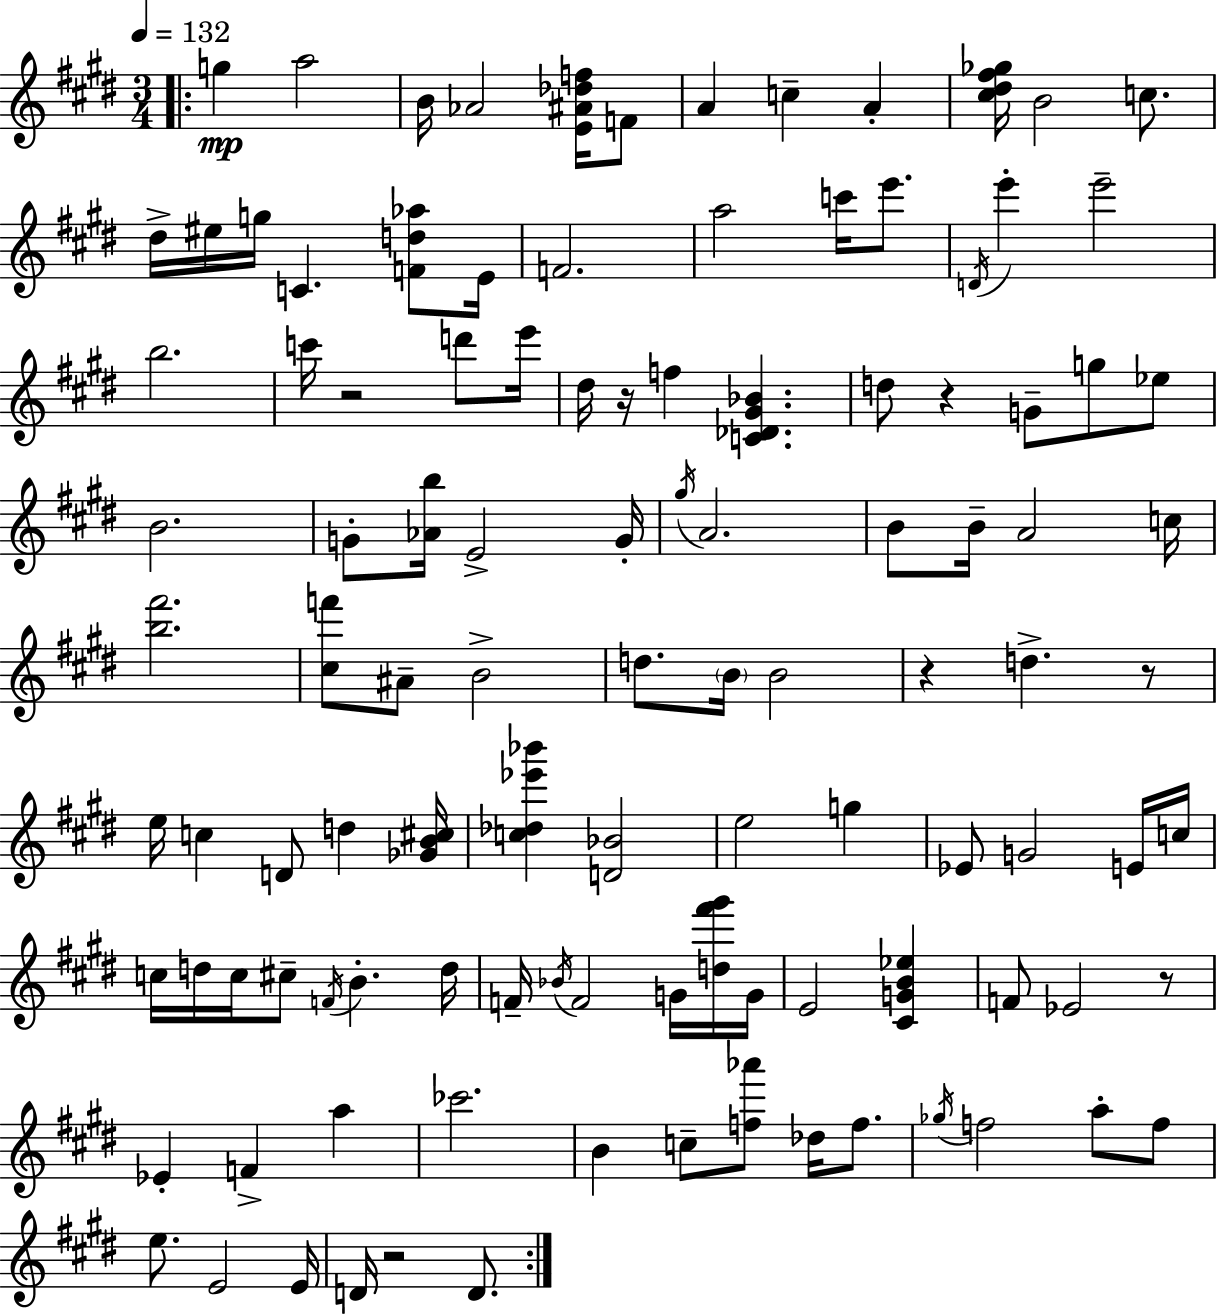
X:1
T:
M:3/4
L:1/8
Q:1/4=132
K:E
|: !mp!=g2 a4 | B/2 _A4 [E^A_d=f]/2 =F | A2 !tenuto!=c2 .A2 | [cdf_g]/2 B4 =c3/2 |
!accent!d/2 ^e/2 =g/2 =C3 [=F=d_a] =E/2 | =F6 | a4 =c'/2 e'3/2 | {/=D/2} .e'2 !tenuto!e'4 |
b6 | =c'/2 z4 =d' e'/2 | d/2 z/2 =f2 [=C_DG_B]3 | =d z2 !tenuto!=G =g _e |
B6 | .=G [_Ab]/2 !accent!E4 .=G/2 | {/g/2} A6 | B !tenuto!B/2 A4 =c/2 |
[bf']6 | [c=f'] !tenuto!^A !accent!B4 | =d3/2 B/2 B4 | z2 !accent!=d3 z |
e/2 =c2 =D =d2 [_GB^c]/2 | [=c_d_e'_b']2 [=D_B]4 | e4 =g2 | _E =G4 =E/2 =c/2 |
=c/2 =d/2 =c/2 !tenuto!^c {/=F/2} .B3 =d/2 | !tenuto!=F/2 {/_B/2} =F4 =G/2 [=d^f'^g']/2 =G/2 | E4 [C=GB_e]2 | =F _E4 z |
._E2 !accent!=F2 a2 | _c'6 | B2 !tenuto!=c [=f_a'] _d/2 =f3/2 | {/_g/2} =f4 .a =f |
e3/2 E4 E/2 | =D/2 z4 =D3/2 :|